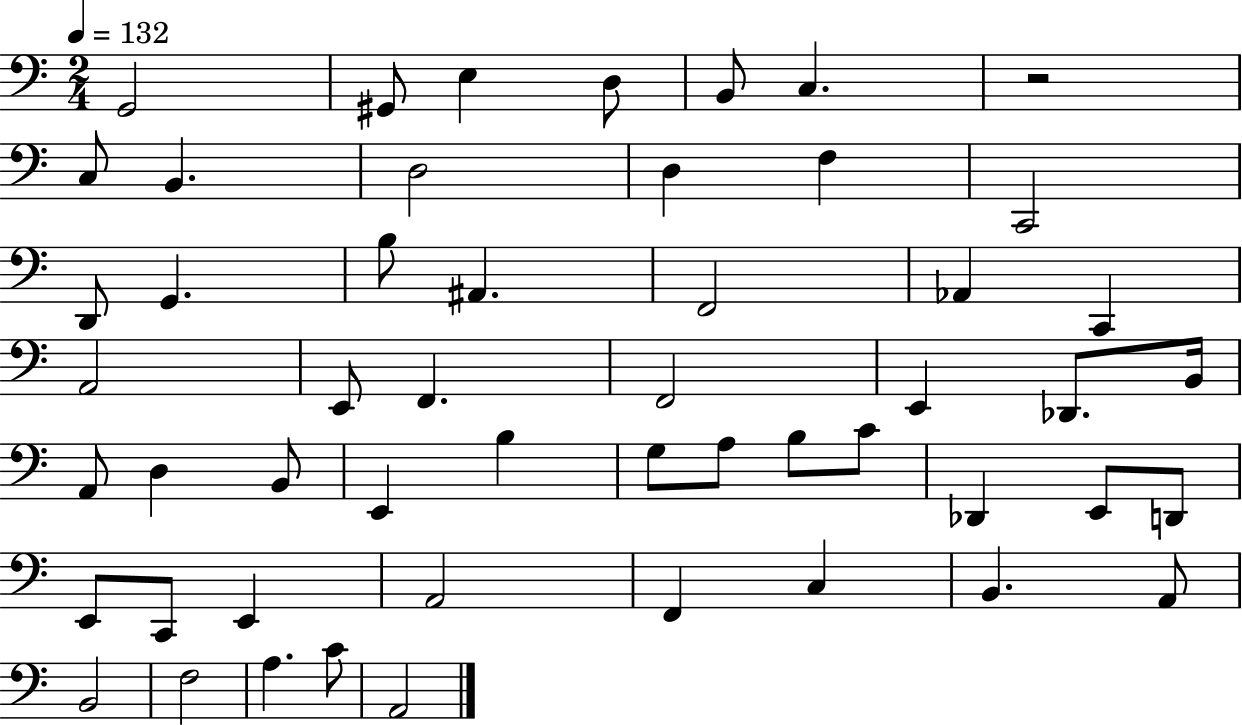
X:1
T:
M:2/4
L:1/8
Q:1/4=132
K:C clef=bass
G,,4 | ^G,, E,2 D, | B,, C,3 | z4 |
C, B,,3 | D,4 | D,2 F,2 | C,,4 |
D,, G,,3 | B, ^A,,3 | F,,4 | _A,,2 C,,2 |
A,,4 | E,, F,,3 | F,,4 | E,,2 _D,,3/2 B,,/2 |
A,, D,2 B,, | E,,2 B,2 | G, A, B, C | _D,,2 E,, =D,, |
E,, C,, E,,2 | A,,4 | F,,2 C,2 | B,,3 A,, |
B,,4 | F,4 | A,3 C | A,,4 |]